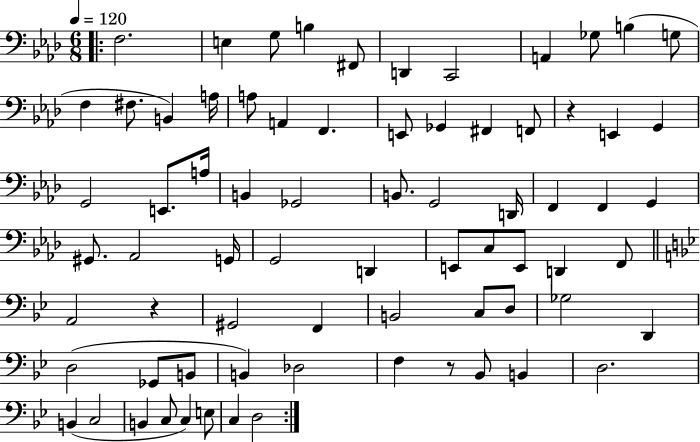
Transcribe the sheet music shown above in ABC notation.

X:1
T:
M:6/8
L:1/8
Q:1/4=120
K:Ab clef=bass
|: F,6 | =E,2 G, =B,2 ^F,, | =D,,2 C,,4 | =A,,2 _G, (=B,2 =G, |
F,2 ^F,3/2 =B,,2) =A,/2 | =A, =A,,2 F,,3 | =E,, _G,,2 ^F,,2 =F,, | z2 =E,,2 G,,2 |
G,,4 =E,,3/2 =A,/2 | =B,,2 _G,,4 | =B,,3/2 G,,4 =D,,/2 | F,,2 F,,2 G,,2 |
^G,,3/2 A,,4 =G,,/2 | G,,4 =D,,2 | =E,, C, =E,, =D,,2 F,, ||
K:Gm clef=bass
A,,4 z2 | ^G,,4 F,,2 | =B,,4 C, D, | _G,4 D,,2 |
(D,4 _G,, =B,, | =B,,2) _D,4 | F,2 z B,, =B,,2 | D,6 |
(=B,,2 C,4 | =B,,2 C, C,2) =E, | C,2 D,4 :|